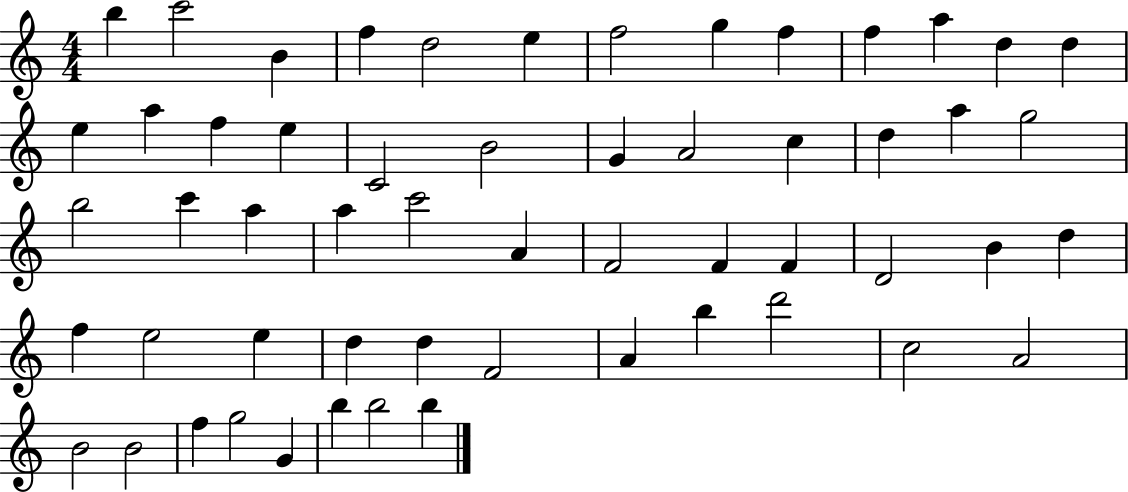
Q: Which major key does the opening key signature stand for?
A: C major